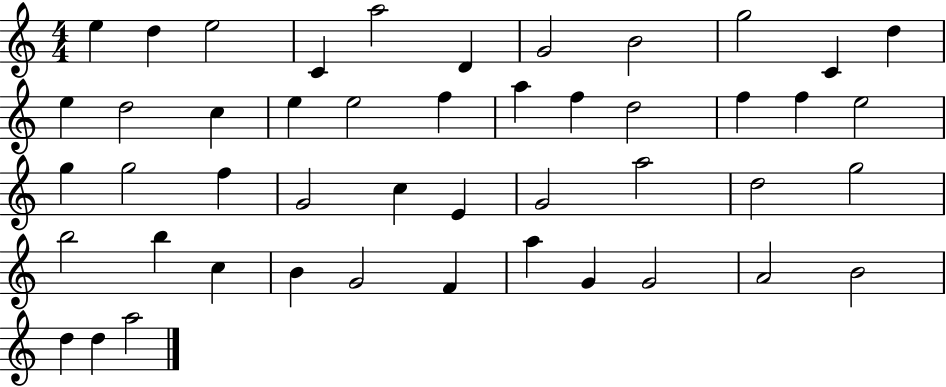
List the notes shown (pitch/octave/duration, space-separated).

E5/q D5/q E5/h C4/q A5/h D4/q G4/h B4/h G5/h C4/q D5/q E5/q D5/h C5/q E5/q E5/h F5/q A5/q F5/q D5/h F5/q F5/q E5/h G5/q G5/h F5/q G4/h C5/q E4/q G4/h A5/h D5/h G5/h B5/h B5/q C5/q B4/q G4/h F4/q A5/q G4/q G4/h A4/h B4/h D5/q D5/q A5/h